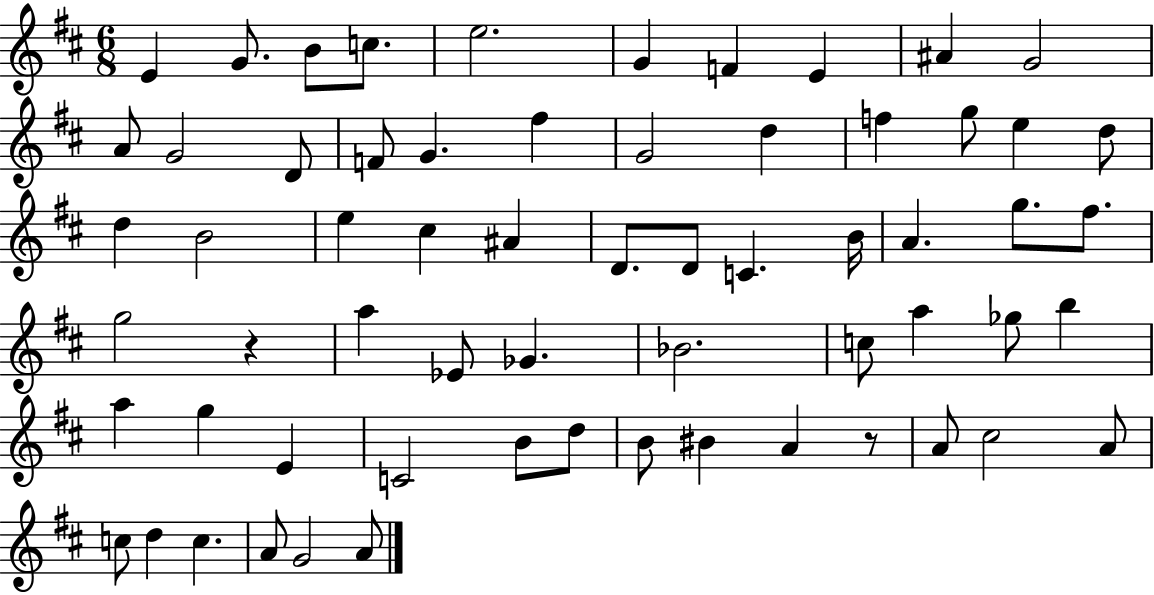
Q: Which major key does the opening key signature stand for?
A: D major